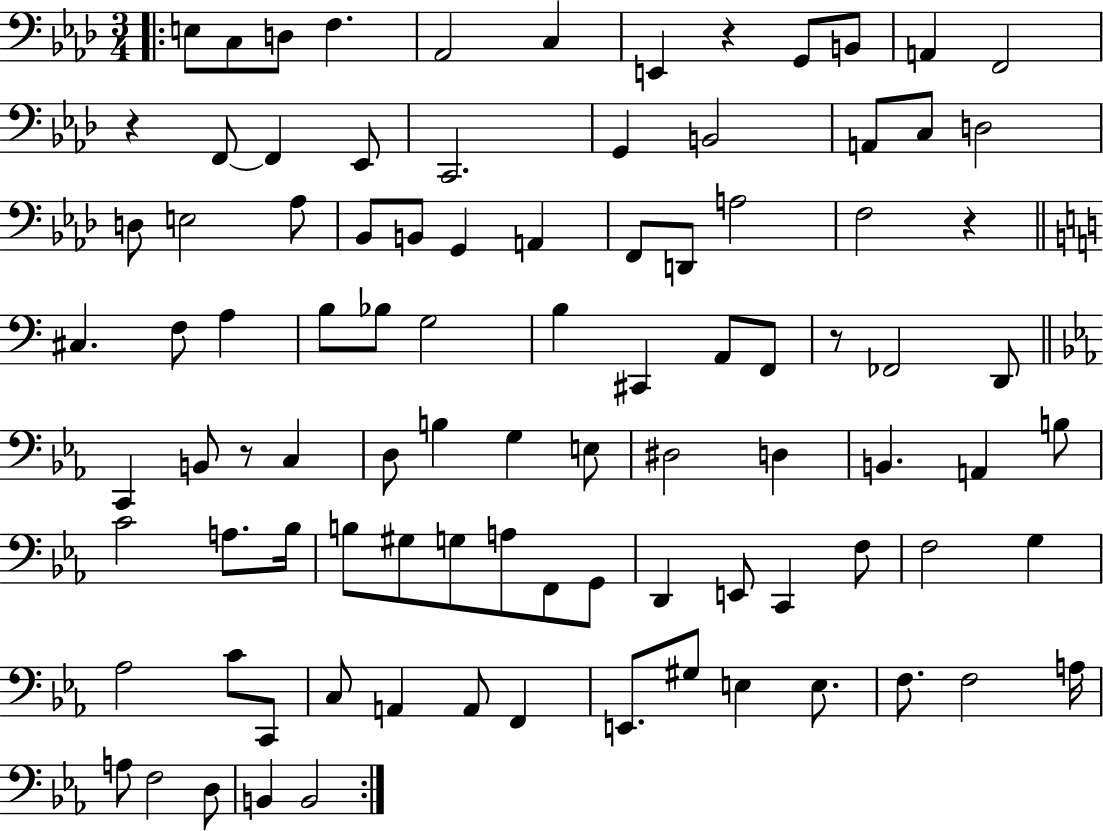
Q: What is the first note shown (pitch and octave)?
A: E3